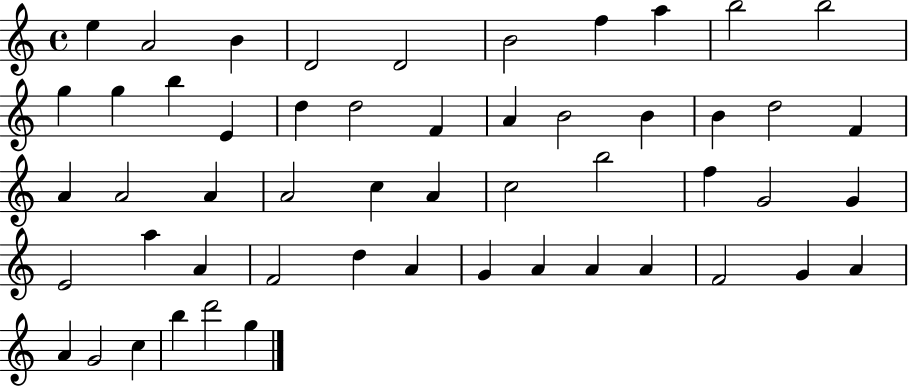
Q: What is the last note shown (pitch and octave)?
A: G5